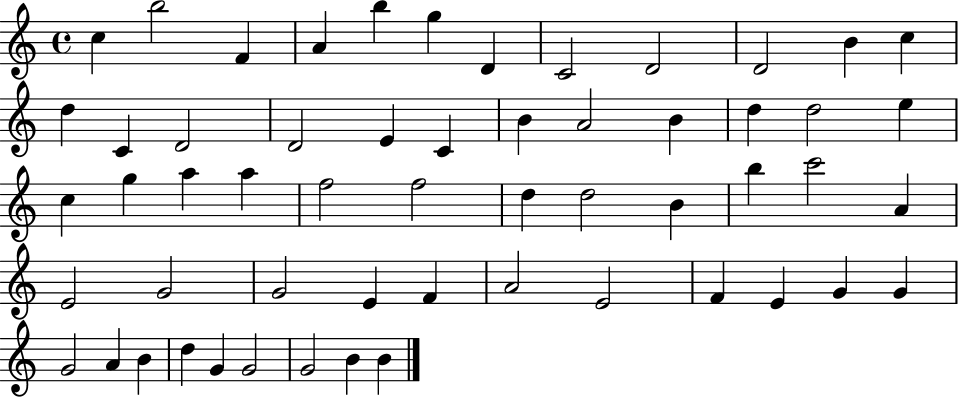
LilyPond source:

{
  \clef treble
  \time 4/4
  \defaultTimeSignature
  \key c \major
  c''4 b''2 f'4 | a'4 b''4 g''4 d'4 | c'2 d'2 | d'2 b'4 c''4 | \break d''4 c'4 d'2 | d'2 e'4 c'4 | b'4 a'2 b'4 | d''4 d''2 e''4 | \break c''4 g''4 a''4 a''4 | f''2 f''2 | d''4 d''2 b'4 | b''4 c'''2 a'4 | \break e'2 g'2 | g'2 e'4 f'4 | a'2 e'2 | f'4 e'4 g'4 g'4 | \break g'2 a'4 b'4 | d''4 g'4 g'2 | g'2 b'4 b'4 | \bar "|."
}